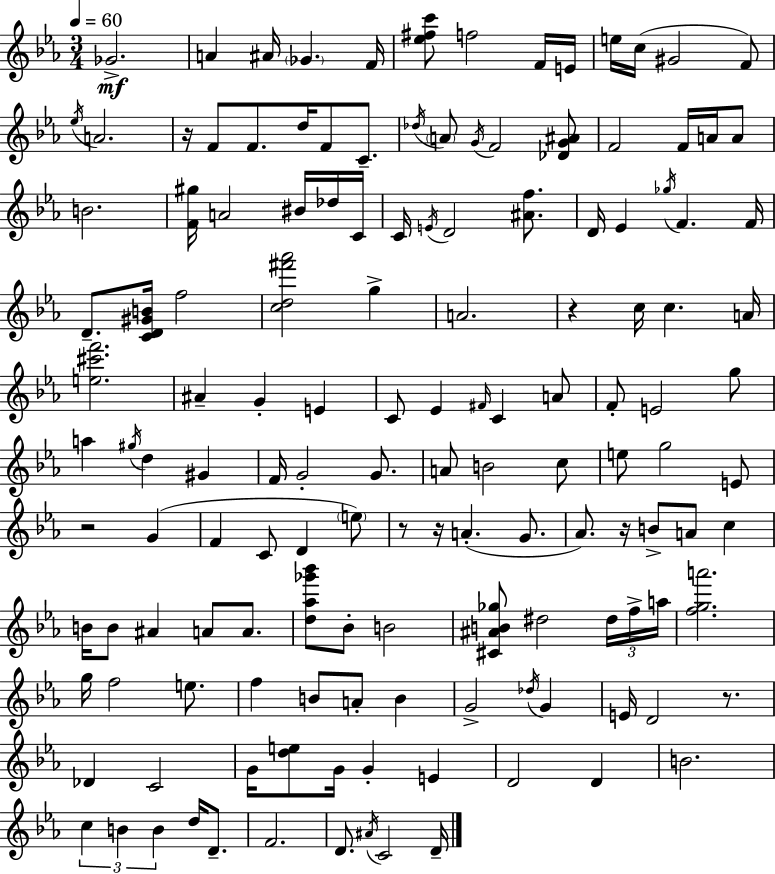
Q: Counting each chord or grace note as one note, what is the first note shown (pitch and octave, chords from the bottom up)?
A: Gb4